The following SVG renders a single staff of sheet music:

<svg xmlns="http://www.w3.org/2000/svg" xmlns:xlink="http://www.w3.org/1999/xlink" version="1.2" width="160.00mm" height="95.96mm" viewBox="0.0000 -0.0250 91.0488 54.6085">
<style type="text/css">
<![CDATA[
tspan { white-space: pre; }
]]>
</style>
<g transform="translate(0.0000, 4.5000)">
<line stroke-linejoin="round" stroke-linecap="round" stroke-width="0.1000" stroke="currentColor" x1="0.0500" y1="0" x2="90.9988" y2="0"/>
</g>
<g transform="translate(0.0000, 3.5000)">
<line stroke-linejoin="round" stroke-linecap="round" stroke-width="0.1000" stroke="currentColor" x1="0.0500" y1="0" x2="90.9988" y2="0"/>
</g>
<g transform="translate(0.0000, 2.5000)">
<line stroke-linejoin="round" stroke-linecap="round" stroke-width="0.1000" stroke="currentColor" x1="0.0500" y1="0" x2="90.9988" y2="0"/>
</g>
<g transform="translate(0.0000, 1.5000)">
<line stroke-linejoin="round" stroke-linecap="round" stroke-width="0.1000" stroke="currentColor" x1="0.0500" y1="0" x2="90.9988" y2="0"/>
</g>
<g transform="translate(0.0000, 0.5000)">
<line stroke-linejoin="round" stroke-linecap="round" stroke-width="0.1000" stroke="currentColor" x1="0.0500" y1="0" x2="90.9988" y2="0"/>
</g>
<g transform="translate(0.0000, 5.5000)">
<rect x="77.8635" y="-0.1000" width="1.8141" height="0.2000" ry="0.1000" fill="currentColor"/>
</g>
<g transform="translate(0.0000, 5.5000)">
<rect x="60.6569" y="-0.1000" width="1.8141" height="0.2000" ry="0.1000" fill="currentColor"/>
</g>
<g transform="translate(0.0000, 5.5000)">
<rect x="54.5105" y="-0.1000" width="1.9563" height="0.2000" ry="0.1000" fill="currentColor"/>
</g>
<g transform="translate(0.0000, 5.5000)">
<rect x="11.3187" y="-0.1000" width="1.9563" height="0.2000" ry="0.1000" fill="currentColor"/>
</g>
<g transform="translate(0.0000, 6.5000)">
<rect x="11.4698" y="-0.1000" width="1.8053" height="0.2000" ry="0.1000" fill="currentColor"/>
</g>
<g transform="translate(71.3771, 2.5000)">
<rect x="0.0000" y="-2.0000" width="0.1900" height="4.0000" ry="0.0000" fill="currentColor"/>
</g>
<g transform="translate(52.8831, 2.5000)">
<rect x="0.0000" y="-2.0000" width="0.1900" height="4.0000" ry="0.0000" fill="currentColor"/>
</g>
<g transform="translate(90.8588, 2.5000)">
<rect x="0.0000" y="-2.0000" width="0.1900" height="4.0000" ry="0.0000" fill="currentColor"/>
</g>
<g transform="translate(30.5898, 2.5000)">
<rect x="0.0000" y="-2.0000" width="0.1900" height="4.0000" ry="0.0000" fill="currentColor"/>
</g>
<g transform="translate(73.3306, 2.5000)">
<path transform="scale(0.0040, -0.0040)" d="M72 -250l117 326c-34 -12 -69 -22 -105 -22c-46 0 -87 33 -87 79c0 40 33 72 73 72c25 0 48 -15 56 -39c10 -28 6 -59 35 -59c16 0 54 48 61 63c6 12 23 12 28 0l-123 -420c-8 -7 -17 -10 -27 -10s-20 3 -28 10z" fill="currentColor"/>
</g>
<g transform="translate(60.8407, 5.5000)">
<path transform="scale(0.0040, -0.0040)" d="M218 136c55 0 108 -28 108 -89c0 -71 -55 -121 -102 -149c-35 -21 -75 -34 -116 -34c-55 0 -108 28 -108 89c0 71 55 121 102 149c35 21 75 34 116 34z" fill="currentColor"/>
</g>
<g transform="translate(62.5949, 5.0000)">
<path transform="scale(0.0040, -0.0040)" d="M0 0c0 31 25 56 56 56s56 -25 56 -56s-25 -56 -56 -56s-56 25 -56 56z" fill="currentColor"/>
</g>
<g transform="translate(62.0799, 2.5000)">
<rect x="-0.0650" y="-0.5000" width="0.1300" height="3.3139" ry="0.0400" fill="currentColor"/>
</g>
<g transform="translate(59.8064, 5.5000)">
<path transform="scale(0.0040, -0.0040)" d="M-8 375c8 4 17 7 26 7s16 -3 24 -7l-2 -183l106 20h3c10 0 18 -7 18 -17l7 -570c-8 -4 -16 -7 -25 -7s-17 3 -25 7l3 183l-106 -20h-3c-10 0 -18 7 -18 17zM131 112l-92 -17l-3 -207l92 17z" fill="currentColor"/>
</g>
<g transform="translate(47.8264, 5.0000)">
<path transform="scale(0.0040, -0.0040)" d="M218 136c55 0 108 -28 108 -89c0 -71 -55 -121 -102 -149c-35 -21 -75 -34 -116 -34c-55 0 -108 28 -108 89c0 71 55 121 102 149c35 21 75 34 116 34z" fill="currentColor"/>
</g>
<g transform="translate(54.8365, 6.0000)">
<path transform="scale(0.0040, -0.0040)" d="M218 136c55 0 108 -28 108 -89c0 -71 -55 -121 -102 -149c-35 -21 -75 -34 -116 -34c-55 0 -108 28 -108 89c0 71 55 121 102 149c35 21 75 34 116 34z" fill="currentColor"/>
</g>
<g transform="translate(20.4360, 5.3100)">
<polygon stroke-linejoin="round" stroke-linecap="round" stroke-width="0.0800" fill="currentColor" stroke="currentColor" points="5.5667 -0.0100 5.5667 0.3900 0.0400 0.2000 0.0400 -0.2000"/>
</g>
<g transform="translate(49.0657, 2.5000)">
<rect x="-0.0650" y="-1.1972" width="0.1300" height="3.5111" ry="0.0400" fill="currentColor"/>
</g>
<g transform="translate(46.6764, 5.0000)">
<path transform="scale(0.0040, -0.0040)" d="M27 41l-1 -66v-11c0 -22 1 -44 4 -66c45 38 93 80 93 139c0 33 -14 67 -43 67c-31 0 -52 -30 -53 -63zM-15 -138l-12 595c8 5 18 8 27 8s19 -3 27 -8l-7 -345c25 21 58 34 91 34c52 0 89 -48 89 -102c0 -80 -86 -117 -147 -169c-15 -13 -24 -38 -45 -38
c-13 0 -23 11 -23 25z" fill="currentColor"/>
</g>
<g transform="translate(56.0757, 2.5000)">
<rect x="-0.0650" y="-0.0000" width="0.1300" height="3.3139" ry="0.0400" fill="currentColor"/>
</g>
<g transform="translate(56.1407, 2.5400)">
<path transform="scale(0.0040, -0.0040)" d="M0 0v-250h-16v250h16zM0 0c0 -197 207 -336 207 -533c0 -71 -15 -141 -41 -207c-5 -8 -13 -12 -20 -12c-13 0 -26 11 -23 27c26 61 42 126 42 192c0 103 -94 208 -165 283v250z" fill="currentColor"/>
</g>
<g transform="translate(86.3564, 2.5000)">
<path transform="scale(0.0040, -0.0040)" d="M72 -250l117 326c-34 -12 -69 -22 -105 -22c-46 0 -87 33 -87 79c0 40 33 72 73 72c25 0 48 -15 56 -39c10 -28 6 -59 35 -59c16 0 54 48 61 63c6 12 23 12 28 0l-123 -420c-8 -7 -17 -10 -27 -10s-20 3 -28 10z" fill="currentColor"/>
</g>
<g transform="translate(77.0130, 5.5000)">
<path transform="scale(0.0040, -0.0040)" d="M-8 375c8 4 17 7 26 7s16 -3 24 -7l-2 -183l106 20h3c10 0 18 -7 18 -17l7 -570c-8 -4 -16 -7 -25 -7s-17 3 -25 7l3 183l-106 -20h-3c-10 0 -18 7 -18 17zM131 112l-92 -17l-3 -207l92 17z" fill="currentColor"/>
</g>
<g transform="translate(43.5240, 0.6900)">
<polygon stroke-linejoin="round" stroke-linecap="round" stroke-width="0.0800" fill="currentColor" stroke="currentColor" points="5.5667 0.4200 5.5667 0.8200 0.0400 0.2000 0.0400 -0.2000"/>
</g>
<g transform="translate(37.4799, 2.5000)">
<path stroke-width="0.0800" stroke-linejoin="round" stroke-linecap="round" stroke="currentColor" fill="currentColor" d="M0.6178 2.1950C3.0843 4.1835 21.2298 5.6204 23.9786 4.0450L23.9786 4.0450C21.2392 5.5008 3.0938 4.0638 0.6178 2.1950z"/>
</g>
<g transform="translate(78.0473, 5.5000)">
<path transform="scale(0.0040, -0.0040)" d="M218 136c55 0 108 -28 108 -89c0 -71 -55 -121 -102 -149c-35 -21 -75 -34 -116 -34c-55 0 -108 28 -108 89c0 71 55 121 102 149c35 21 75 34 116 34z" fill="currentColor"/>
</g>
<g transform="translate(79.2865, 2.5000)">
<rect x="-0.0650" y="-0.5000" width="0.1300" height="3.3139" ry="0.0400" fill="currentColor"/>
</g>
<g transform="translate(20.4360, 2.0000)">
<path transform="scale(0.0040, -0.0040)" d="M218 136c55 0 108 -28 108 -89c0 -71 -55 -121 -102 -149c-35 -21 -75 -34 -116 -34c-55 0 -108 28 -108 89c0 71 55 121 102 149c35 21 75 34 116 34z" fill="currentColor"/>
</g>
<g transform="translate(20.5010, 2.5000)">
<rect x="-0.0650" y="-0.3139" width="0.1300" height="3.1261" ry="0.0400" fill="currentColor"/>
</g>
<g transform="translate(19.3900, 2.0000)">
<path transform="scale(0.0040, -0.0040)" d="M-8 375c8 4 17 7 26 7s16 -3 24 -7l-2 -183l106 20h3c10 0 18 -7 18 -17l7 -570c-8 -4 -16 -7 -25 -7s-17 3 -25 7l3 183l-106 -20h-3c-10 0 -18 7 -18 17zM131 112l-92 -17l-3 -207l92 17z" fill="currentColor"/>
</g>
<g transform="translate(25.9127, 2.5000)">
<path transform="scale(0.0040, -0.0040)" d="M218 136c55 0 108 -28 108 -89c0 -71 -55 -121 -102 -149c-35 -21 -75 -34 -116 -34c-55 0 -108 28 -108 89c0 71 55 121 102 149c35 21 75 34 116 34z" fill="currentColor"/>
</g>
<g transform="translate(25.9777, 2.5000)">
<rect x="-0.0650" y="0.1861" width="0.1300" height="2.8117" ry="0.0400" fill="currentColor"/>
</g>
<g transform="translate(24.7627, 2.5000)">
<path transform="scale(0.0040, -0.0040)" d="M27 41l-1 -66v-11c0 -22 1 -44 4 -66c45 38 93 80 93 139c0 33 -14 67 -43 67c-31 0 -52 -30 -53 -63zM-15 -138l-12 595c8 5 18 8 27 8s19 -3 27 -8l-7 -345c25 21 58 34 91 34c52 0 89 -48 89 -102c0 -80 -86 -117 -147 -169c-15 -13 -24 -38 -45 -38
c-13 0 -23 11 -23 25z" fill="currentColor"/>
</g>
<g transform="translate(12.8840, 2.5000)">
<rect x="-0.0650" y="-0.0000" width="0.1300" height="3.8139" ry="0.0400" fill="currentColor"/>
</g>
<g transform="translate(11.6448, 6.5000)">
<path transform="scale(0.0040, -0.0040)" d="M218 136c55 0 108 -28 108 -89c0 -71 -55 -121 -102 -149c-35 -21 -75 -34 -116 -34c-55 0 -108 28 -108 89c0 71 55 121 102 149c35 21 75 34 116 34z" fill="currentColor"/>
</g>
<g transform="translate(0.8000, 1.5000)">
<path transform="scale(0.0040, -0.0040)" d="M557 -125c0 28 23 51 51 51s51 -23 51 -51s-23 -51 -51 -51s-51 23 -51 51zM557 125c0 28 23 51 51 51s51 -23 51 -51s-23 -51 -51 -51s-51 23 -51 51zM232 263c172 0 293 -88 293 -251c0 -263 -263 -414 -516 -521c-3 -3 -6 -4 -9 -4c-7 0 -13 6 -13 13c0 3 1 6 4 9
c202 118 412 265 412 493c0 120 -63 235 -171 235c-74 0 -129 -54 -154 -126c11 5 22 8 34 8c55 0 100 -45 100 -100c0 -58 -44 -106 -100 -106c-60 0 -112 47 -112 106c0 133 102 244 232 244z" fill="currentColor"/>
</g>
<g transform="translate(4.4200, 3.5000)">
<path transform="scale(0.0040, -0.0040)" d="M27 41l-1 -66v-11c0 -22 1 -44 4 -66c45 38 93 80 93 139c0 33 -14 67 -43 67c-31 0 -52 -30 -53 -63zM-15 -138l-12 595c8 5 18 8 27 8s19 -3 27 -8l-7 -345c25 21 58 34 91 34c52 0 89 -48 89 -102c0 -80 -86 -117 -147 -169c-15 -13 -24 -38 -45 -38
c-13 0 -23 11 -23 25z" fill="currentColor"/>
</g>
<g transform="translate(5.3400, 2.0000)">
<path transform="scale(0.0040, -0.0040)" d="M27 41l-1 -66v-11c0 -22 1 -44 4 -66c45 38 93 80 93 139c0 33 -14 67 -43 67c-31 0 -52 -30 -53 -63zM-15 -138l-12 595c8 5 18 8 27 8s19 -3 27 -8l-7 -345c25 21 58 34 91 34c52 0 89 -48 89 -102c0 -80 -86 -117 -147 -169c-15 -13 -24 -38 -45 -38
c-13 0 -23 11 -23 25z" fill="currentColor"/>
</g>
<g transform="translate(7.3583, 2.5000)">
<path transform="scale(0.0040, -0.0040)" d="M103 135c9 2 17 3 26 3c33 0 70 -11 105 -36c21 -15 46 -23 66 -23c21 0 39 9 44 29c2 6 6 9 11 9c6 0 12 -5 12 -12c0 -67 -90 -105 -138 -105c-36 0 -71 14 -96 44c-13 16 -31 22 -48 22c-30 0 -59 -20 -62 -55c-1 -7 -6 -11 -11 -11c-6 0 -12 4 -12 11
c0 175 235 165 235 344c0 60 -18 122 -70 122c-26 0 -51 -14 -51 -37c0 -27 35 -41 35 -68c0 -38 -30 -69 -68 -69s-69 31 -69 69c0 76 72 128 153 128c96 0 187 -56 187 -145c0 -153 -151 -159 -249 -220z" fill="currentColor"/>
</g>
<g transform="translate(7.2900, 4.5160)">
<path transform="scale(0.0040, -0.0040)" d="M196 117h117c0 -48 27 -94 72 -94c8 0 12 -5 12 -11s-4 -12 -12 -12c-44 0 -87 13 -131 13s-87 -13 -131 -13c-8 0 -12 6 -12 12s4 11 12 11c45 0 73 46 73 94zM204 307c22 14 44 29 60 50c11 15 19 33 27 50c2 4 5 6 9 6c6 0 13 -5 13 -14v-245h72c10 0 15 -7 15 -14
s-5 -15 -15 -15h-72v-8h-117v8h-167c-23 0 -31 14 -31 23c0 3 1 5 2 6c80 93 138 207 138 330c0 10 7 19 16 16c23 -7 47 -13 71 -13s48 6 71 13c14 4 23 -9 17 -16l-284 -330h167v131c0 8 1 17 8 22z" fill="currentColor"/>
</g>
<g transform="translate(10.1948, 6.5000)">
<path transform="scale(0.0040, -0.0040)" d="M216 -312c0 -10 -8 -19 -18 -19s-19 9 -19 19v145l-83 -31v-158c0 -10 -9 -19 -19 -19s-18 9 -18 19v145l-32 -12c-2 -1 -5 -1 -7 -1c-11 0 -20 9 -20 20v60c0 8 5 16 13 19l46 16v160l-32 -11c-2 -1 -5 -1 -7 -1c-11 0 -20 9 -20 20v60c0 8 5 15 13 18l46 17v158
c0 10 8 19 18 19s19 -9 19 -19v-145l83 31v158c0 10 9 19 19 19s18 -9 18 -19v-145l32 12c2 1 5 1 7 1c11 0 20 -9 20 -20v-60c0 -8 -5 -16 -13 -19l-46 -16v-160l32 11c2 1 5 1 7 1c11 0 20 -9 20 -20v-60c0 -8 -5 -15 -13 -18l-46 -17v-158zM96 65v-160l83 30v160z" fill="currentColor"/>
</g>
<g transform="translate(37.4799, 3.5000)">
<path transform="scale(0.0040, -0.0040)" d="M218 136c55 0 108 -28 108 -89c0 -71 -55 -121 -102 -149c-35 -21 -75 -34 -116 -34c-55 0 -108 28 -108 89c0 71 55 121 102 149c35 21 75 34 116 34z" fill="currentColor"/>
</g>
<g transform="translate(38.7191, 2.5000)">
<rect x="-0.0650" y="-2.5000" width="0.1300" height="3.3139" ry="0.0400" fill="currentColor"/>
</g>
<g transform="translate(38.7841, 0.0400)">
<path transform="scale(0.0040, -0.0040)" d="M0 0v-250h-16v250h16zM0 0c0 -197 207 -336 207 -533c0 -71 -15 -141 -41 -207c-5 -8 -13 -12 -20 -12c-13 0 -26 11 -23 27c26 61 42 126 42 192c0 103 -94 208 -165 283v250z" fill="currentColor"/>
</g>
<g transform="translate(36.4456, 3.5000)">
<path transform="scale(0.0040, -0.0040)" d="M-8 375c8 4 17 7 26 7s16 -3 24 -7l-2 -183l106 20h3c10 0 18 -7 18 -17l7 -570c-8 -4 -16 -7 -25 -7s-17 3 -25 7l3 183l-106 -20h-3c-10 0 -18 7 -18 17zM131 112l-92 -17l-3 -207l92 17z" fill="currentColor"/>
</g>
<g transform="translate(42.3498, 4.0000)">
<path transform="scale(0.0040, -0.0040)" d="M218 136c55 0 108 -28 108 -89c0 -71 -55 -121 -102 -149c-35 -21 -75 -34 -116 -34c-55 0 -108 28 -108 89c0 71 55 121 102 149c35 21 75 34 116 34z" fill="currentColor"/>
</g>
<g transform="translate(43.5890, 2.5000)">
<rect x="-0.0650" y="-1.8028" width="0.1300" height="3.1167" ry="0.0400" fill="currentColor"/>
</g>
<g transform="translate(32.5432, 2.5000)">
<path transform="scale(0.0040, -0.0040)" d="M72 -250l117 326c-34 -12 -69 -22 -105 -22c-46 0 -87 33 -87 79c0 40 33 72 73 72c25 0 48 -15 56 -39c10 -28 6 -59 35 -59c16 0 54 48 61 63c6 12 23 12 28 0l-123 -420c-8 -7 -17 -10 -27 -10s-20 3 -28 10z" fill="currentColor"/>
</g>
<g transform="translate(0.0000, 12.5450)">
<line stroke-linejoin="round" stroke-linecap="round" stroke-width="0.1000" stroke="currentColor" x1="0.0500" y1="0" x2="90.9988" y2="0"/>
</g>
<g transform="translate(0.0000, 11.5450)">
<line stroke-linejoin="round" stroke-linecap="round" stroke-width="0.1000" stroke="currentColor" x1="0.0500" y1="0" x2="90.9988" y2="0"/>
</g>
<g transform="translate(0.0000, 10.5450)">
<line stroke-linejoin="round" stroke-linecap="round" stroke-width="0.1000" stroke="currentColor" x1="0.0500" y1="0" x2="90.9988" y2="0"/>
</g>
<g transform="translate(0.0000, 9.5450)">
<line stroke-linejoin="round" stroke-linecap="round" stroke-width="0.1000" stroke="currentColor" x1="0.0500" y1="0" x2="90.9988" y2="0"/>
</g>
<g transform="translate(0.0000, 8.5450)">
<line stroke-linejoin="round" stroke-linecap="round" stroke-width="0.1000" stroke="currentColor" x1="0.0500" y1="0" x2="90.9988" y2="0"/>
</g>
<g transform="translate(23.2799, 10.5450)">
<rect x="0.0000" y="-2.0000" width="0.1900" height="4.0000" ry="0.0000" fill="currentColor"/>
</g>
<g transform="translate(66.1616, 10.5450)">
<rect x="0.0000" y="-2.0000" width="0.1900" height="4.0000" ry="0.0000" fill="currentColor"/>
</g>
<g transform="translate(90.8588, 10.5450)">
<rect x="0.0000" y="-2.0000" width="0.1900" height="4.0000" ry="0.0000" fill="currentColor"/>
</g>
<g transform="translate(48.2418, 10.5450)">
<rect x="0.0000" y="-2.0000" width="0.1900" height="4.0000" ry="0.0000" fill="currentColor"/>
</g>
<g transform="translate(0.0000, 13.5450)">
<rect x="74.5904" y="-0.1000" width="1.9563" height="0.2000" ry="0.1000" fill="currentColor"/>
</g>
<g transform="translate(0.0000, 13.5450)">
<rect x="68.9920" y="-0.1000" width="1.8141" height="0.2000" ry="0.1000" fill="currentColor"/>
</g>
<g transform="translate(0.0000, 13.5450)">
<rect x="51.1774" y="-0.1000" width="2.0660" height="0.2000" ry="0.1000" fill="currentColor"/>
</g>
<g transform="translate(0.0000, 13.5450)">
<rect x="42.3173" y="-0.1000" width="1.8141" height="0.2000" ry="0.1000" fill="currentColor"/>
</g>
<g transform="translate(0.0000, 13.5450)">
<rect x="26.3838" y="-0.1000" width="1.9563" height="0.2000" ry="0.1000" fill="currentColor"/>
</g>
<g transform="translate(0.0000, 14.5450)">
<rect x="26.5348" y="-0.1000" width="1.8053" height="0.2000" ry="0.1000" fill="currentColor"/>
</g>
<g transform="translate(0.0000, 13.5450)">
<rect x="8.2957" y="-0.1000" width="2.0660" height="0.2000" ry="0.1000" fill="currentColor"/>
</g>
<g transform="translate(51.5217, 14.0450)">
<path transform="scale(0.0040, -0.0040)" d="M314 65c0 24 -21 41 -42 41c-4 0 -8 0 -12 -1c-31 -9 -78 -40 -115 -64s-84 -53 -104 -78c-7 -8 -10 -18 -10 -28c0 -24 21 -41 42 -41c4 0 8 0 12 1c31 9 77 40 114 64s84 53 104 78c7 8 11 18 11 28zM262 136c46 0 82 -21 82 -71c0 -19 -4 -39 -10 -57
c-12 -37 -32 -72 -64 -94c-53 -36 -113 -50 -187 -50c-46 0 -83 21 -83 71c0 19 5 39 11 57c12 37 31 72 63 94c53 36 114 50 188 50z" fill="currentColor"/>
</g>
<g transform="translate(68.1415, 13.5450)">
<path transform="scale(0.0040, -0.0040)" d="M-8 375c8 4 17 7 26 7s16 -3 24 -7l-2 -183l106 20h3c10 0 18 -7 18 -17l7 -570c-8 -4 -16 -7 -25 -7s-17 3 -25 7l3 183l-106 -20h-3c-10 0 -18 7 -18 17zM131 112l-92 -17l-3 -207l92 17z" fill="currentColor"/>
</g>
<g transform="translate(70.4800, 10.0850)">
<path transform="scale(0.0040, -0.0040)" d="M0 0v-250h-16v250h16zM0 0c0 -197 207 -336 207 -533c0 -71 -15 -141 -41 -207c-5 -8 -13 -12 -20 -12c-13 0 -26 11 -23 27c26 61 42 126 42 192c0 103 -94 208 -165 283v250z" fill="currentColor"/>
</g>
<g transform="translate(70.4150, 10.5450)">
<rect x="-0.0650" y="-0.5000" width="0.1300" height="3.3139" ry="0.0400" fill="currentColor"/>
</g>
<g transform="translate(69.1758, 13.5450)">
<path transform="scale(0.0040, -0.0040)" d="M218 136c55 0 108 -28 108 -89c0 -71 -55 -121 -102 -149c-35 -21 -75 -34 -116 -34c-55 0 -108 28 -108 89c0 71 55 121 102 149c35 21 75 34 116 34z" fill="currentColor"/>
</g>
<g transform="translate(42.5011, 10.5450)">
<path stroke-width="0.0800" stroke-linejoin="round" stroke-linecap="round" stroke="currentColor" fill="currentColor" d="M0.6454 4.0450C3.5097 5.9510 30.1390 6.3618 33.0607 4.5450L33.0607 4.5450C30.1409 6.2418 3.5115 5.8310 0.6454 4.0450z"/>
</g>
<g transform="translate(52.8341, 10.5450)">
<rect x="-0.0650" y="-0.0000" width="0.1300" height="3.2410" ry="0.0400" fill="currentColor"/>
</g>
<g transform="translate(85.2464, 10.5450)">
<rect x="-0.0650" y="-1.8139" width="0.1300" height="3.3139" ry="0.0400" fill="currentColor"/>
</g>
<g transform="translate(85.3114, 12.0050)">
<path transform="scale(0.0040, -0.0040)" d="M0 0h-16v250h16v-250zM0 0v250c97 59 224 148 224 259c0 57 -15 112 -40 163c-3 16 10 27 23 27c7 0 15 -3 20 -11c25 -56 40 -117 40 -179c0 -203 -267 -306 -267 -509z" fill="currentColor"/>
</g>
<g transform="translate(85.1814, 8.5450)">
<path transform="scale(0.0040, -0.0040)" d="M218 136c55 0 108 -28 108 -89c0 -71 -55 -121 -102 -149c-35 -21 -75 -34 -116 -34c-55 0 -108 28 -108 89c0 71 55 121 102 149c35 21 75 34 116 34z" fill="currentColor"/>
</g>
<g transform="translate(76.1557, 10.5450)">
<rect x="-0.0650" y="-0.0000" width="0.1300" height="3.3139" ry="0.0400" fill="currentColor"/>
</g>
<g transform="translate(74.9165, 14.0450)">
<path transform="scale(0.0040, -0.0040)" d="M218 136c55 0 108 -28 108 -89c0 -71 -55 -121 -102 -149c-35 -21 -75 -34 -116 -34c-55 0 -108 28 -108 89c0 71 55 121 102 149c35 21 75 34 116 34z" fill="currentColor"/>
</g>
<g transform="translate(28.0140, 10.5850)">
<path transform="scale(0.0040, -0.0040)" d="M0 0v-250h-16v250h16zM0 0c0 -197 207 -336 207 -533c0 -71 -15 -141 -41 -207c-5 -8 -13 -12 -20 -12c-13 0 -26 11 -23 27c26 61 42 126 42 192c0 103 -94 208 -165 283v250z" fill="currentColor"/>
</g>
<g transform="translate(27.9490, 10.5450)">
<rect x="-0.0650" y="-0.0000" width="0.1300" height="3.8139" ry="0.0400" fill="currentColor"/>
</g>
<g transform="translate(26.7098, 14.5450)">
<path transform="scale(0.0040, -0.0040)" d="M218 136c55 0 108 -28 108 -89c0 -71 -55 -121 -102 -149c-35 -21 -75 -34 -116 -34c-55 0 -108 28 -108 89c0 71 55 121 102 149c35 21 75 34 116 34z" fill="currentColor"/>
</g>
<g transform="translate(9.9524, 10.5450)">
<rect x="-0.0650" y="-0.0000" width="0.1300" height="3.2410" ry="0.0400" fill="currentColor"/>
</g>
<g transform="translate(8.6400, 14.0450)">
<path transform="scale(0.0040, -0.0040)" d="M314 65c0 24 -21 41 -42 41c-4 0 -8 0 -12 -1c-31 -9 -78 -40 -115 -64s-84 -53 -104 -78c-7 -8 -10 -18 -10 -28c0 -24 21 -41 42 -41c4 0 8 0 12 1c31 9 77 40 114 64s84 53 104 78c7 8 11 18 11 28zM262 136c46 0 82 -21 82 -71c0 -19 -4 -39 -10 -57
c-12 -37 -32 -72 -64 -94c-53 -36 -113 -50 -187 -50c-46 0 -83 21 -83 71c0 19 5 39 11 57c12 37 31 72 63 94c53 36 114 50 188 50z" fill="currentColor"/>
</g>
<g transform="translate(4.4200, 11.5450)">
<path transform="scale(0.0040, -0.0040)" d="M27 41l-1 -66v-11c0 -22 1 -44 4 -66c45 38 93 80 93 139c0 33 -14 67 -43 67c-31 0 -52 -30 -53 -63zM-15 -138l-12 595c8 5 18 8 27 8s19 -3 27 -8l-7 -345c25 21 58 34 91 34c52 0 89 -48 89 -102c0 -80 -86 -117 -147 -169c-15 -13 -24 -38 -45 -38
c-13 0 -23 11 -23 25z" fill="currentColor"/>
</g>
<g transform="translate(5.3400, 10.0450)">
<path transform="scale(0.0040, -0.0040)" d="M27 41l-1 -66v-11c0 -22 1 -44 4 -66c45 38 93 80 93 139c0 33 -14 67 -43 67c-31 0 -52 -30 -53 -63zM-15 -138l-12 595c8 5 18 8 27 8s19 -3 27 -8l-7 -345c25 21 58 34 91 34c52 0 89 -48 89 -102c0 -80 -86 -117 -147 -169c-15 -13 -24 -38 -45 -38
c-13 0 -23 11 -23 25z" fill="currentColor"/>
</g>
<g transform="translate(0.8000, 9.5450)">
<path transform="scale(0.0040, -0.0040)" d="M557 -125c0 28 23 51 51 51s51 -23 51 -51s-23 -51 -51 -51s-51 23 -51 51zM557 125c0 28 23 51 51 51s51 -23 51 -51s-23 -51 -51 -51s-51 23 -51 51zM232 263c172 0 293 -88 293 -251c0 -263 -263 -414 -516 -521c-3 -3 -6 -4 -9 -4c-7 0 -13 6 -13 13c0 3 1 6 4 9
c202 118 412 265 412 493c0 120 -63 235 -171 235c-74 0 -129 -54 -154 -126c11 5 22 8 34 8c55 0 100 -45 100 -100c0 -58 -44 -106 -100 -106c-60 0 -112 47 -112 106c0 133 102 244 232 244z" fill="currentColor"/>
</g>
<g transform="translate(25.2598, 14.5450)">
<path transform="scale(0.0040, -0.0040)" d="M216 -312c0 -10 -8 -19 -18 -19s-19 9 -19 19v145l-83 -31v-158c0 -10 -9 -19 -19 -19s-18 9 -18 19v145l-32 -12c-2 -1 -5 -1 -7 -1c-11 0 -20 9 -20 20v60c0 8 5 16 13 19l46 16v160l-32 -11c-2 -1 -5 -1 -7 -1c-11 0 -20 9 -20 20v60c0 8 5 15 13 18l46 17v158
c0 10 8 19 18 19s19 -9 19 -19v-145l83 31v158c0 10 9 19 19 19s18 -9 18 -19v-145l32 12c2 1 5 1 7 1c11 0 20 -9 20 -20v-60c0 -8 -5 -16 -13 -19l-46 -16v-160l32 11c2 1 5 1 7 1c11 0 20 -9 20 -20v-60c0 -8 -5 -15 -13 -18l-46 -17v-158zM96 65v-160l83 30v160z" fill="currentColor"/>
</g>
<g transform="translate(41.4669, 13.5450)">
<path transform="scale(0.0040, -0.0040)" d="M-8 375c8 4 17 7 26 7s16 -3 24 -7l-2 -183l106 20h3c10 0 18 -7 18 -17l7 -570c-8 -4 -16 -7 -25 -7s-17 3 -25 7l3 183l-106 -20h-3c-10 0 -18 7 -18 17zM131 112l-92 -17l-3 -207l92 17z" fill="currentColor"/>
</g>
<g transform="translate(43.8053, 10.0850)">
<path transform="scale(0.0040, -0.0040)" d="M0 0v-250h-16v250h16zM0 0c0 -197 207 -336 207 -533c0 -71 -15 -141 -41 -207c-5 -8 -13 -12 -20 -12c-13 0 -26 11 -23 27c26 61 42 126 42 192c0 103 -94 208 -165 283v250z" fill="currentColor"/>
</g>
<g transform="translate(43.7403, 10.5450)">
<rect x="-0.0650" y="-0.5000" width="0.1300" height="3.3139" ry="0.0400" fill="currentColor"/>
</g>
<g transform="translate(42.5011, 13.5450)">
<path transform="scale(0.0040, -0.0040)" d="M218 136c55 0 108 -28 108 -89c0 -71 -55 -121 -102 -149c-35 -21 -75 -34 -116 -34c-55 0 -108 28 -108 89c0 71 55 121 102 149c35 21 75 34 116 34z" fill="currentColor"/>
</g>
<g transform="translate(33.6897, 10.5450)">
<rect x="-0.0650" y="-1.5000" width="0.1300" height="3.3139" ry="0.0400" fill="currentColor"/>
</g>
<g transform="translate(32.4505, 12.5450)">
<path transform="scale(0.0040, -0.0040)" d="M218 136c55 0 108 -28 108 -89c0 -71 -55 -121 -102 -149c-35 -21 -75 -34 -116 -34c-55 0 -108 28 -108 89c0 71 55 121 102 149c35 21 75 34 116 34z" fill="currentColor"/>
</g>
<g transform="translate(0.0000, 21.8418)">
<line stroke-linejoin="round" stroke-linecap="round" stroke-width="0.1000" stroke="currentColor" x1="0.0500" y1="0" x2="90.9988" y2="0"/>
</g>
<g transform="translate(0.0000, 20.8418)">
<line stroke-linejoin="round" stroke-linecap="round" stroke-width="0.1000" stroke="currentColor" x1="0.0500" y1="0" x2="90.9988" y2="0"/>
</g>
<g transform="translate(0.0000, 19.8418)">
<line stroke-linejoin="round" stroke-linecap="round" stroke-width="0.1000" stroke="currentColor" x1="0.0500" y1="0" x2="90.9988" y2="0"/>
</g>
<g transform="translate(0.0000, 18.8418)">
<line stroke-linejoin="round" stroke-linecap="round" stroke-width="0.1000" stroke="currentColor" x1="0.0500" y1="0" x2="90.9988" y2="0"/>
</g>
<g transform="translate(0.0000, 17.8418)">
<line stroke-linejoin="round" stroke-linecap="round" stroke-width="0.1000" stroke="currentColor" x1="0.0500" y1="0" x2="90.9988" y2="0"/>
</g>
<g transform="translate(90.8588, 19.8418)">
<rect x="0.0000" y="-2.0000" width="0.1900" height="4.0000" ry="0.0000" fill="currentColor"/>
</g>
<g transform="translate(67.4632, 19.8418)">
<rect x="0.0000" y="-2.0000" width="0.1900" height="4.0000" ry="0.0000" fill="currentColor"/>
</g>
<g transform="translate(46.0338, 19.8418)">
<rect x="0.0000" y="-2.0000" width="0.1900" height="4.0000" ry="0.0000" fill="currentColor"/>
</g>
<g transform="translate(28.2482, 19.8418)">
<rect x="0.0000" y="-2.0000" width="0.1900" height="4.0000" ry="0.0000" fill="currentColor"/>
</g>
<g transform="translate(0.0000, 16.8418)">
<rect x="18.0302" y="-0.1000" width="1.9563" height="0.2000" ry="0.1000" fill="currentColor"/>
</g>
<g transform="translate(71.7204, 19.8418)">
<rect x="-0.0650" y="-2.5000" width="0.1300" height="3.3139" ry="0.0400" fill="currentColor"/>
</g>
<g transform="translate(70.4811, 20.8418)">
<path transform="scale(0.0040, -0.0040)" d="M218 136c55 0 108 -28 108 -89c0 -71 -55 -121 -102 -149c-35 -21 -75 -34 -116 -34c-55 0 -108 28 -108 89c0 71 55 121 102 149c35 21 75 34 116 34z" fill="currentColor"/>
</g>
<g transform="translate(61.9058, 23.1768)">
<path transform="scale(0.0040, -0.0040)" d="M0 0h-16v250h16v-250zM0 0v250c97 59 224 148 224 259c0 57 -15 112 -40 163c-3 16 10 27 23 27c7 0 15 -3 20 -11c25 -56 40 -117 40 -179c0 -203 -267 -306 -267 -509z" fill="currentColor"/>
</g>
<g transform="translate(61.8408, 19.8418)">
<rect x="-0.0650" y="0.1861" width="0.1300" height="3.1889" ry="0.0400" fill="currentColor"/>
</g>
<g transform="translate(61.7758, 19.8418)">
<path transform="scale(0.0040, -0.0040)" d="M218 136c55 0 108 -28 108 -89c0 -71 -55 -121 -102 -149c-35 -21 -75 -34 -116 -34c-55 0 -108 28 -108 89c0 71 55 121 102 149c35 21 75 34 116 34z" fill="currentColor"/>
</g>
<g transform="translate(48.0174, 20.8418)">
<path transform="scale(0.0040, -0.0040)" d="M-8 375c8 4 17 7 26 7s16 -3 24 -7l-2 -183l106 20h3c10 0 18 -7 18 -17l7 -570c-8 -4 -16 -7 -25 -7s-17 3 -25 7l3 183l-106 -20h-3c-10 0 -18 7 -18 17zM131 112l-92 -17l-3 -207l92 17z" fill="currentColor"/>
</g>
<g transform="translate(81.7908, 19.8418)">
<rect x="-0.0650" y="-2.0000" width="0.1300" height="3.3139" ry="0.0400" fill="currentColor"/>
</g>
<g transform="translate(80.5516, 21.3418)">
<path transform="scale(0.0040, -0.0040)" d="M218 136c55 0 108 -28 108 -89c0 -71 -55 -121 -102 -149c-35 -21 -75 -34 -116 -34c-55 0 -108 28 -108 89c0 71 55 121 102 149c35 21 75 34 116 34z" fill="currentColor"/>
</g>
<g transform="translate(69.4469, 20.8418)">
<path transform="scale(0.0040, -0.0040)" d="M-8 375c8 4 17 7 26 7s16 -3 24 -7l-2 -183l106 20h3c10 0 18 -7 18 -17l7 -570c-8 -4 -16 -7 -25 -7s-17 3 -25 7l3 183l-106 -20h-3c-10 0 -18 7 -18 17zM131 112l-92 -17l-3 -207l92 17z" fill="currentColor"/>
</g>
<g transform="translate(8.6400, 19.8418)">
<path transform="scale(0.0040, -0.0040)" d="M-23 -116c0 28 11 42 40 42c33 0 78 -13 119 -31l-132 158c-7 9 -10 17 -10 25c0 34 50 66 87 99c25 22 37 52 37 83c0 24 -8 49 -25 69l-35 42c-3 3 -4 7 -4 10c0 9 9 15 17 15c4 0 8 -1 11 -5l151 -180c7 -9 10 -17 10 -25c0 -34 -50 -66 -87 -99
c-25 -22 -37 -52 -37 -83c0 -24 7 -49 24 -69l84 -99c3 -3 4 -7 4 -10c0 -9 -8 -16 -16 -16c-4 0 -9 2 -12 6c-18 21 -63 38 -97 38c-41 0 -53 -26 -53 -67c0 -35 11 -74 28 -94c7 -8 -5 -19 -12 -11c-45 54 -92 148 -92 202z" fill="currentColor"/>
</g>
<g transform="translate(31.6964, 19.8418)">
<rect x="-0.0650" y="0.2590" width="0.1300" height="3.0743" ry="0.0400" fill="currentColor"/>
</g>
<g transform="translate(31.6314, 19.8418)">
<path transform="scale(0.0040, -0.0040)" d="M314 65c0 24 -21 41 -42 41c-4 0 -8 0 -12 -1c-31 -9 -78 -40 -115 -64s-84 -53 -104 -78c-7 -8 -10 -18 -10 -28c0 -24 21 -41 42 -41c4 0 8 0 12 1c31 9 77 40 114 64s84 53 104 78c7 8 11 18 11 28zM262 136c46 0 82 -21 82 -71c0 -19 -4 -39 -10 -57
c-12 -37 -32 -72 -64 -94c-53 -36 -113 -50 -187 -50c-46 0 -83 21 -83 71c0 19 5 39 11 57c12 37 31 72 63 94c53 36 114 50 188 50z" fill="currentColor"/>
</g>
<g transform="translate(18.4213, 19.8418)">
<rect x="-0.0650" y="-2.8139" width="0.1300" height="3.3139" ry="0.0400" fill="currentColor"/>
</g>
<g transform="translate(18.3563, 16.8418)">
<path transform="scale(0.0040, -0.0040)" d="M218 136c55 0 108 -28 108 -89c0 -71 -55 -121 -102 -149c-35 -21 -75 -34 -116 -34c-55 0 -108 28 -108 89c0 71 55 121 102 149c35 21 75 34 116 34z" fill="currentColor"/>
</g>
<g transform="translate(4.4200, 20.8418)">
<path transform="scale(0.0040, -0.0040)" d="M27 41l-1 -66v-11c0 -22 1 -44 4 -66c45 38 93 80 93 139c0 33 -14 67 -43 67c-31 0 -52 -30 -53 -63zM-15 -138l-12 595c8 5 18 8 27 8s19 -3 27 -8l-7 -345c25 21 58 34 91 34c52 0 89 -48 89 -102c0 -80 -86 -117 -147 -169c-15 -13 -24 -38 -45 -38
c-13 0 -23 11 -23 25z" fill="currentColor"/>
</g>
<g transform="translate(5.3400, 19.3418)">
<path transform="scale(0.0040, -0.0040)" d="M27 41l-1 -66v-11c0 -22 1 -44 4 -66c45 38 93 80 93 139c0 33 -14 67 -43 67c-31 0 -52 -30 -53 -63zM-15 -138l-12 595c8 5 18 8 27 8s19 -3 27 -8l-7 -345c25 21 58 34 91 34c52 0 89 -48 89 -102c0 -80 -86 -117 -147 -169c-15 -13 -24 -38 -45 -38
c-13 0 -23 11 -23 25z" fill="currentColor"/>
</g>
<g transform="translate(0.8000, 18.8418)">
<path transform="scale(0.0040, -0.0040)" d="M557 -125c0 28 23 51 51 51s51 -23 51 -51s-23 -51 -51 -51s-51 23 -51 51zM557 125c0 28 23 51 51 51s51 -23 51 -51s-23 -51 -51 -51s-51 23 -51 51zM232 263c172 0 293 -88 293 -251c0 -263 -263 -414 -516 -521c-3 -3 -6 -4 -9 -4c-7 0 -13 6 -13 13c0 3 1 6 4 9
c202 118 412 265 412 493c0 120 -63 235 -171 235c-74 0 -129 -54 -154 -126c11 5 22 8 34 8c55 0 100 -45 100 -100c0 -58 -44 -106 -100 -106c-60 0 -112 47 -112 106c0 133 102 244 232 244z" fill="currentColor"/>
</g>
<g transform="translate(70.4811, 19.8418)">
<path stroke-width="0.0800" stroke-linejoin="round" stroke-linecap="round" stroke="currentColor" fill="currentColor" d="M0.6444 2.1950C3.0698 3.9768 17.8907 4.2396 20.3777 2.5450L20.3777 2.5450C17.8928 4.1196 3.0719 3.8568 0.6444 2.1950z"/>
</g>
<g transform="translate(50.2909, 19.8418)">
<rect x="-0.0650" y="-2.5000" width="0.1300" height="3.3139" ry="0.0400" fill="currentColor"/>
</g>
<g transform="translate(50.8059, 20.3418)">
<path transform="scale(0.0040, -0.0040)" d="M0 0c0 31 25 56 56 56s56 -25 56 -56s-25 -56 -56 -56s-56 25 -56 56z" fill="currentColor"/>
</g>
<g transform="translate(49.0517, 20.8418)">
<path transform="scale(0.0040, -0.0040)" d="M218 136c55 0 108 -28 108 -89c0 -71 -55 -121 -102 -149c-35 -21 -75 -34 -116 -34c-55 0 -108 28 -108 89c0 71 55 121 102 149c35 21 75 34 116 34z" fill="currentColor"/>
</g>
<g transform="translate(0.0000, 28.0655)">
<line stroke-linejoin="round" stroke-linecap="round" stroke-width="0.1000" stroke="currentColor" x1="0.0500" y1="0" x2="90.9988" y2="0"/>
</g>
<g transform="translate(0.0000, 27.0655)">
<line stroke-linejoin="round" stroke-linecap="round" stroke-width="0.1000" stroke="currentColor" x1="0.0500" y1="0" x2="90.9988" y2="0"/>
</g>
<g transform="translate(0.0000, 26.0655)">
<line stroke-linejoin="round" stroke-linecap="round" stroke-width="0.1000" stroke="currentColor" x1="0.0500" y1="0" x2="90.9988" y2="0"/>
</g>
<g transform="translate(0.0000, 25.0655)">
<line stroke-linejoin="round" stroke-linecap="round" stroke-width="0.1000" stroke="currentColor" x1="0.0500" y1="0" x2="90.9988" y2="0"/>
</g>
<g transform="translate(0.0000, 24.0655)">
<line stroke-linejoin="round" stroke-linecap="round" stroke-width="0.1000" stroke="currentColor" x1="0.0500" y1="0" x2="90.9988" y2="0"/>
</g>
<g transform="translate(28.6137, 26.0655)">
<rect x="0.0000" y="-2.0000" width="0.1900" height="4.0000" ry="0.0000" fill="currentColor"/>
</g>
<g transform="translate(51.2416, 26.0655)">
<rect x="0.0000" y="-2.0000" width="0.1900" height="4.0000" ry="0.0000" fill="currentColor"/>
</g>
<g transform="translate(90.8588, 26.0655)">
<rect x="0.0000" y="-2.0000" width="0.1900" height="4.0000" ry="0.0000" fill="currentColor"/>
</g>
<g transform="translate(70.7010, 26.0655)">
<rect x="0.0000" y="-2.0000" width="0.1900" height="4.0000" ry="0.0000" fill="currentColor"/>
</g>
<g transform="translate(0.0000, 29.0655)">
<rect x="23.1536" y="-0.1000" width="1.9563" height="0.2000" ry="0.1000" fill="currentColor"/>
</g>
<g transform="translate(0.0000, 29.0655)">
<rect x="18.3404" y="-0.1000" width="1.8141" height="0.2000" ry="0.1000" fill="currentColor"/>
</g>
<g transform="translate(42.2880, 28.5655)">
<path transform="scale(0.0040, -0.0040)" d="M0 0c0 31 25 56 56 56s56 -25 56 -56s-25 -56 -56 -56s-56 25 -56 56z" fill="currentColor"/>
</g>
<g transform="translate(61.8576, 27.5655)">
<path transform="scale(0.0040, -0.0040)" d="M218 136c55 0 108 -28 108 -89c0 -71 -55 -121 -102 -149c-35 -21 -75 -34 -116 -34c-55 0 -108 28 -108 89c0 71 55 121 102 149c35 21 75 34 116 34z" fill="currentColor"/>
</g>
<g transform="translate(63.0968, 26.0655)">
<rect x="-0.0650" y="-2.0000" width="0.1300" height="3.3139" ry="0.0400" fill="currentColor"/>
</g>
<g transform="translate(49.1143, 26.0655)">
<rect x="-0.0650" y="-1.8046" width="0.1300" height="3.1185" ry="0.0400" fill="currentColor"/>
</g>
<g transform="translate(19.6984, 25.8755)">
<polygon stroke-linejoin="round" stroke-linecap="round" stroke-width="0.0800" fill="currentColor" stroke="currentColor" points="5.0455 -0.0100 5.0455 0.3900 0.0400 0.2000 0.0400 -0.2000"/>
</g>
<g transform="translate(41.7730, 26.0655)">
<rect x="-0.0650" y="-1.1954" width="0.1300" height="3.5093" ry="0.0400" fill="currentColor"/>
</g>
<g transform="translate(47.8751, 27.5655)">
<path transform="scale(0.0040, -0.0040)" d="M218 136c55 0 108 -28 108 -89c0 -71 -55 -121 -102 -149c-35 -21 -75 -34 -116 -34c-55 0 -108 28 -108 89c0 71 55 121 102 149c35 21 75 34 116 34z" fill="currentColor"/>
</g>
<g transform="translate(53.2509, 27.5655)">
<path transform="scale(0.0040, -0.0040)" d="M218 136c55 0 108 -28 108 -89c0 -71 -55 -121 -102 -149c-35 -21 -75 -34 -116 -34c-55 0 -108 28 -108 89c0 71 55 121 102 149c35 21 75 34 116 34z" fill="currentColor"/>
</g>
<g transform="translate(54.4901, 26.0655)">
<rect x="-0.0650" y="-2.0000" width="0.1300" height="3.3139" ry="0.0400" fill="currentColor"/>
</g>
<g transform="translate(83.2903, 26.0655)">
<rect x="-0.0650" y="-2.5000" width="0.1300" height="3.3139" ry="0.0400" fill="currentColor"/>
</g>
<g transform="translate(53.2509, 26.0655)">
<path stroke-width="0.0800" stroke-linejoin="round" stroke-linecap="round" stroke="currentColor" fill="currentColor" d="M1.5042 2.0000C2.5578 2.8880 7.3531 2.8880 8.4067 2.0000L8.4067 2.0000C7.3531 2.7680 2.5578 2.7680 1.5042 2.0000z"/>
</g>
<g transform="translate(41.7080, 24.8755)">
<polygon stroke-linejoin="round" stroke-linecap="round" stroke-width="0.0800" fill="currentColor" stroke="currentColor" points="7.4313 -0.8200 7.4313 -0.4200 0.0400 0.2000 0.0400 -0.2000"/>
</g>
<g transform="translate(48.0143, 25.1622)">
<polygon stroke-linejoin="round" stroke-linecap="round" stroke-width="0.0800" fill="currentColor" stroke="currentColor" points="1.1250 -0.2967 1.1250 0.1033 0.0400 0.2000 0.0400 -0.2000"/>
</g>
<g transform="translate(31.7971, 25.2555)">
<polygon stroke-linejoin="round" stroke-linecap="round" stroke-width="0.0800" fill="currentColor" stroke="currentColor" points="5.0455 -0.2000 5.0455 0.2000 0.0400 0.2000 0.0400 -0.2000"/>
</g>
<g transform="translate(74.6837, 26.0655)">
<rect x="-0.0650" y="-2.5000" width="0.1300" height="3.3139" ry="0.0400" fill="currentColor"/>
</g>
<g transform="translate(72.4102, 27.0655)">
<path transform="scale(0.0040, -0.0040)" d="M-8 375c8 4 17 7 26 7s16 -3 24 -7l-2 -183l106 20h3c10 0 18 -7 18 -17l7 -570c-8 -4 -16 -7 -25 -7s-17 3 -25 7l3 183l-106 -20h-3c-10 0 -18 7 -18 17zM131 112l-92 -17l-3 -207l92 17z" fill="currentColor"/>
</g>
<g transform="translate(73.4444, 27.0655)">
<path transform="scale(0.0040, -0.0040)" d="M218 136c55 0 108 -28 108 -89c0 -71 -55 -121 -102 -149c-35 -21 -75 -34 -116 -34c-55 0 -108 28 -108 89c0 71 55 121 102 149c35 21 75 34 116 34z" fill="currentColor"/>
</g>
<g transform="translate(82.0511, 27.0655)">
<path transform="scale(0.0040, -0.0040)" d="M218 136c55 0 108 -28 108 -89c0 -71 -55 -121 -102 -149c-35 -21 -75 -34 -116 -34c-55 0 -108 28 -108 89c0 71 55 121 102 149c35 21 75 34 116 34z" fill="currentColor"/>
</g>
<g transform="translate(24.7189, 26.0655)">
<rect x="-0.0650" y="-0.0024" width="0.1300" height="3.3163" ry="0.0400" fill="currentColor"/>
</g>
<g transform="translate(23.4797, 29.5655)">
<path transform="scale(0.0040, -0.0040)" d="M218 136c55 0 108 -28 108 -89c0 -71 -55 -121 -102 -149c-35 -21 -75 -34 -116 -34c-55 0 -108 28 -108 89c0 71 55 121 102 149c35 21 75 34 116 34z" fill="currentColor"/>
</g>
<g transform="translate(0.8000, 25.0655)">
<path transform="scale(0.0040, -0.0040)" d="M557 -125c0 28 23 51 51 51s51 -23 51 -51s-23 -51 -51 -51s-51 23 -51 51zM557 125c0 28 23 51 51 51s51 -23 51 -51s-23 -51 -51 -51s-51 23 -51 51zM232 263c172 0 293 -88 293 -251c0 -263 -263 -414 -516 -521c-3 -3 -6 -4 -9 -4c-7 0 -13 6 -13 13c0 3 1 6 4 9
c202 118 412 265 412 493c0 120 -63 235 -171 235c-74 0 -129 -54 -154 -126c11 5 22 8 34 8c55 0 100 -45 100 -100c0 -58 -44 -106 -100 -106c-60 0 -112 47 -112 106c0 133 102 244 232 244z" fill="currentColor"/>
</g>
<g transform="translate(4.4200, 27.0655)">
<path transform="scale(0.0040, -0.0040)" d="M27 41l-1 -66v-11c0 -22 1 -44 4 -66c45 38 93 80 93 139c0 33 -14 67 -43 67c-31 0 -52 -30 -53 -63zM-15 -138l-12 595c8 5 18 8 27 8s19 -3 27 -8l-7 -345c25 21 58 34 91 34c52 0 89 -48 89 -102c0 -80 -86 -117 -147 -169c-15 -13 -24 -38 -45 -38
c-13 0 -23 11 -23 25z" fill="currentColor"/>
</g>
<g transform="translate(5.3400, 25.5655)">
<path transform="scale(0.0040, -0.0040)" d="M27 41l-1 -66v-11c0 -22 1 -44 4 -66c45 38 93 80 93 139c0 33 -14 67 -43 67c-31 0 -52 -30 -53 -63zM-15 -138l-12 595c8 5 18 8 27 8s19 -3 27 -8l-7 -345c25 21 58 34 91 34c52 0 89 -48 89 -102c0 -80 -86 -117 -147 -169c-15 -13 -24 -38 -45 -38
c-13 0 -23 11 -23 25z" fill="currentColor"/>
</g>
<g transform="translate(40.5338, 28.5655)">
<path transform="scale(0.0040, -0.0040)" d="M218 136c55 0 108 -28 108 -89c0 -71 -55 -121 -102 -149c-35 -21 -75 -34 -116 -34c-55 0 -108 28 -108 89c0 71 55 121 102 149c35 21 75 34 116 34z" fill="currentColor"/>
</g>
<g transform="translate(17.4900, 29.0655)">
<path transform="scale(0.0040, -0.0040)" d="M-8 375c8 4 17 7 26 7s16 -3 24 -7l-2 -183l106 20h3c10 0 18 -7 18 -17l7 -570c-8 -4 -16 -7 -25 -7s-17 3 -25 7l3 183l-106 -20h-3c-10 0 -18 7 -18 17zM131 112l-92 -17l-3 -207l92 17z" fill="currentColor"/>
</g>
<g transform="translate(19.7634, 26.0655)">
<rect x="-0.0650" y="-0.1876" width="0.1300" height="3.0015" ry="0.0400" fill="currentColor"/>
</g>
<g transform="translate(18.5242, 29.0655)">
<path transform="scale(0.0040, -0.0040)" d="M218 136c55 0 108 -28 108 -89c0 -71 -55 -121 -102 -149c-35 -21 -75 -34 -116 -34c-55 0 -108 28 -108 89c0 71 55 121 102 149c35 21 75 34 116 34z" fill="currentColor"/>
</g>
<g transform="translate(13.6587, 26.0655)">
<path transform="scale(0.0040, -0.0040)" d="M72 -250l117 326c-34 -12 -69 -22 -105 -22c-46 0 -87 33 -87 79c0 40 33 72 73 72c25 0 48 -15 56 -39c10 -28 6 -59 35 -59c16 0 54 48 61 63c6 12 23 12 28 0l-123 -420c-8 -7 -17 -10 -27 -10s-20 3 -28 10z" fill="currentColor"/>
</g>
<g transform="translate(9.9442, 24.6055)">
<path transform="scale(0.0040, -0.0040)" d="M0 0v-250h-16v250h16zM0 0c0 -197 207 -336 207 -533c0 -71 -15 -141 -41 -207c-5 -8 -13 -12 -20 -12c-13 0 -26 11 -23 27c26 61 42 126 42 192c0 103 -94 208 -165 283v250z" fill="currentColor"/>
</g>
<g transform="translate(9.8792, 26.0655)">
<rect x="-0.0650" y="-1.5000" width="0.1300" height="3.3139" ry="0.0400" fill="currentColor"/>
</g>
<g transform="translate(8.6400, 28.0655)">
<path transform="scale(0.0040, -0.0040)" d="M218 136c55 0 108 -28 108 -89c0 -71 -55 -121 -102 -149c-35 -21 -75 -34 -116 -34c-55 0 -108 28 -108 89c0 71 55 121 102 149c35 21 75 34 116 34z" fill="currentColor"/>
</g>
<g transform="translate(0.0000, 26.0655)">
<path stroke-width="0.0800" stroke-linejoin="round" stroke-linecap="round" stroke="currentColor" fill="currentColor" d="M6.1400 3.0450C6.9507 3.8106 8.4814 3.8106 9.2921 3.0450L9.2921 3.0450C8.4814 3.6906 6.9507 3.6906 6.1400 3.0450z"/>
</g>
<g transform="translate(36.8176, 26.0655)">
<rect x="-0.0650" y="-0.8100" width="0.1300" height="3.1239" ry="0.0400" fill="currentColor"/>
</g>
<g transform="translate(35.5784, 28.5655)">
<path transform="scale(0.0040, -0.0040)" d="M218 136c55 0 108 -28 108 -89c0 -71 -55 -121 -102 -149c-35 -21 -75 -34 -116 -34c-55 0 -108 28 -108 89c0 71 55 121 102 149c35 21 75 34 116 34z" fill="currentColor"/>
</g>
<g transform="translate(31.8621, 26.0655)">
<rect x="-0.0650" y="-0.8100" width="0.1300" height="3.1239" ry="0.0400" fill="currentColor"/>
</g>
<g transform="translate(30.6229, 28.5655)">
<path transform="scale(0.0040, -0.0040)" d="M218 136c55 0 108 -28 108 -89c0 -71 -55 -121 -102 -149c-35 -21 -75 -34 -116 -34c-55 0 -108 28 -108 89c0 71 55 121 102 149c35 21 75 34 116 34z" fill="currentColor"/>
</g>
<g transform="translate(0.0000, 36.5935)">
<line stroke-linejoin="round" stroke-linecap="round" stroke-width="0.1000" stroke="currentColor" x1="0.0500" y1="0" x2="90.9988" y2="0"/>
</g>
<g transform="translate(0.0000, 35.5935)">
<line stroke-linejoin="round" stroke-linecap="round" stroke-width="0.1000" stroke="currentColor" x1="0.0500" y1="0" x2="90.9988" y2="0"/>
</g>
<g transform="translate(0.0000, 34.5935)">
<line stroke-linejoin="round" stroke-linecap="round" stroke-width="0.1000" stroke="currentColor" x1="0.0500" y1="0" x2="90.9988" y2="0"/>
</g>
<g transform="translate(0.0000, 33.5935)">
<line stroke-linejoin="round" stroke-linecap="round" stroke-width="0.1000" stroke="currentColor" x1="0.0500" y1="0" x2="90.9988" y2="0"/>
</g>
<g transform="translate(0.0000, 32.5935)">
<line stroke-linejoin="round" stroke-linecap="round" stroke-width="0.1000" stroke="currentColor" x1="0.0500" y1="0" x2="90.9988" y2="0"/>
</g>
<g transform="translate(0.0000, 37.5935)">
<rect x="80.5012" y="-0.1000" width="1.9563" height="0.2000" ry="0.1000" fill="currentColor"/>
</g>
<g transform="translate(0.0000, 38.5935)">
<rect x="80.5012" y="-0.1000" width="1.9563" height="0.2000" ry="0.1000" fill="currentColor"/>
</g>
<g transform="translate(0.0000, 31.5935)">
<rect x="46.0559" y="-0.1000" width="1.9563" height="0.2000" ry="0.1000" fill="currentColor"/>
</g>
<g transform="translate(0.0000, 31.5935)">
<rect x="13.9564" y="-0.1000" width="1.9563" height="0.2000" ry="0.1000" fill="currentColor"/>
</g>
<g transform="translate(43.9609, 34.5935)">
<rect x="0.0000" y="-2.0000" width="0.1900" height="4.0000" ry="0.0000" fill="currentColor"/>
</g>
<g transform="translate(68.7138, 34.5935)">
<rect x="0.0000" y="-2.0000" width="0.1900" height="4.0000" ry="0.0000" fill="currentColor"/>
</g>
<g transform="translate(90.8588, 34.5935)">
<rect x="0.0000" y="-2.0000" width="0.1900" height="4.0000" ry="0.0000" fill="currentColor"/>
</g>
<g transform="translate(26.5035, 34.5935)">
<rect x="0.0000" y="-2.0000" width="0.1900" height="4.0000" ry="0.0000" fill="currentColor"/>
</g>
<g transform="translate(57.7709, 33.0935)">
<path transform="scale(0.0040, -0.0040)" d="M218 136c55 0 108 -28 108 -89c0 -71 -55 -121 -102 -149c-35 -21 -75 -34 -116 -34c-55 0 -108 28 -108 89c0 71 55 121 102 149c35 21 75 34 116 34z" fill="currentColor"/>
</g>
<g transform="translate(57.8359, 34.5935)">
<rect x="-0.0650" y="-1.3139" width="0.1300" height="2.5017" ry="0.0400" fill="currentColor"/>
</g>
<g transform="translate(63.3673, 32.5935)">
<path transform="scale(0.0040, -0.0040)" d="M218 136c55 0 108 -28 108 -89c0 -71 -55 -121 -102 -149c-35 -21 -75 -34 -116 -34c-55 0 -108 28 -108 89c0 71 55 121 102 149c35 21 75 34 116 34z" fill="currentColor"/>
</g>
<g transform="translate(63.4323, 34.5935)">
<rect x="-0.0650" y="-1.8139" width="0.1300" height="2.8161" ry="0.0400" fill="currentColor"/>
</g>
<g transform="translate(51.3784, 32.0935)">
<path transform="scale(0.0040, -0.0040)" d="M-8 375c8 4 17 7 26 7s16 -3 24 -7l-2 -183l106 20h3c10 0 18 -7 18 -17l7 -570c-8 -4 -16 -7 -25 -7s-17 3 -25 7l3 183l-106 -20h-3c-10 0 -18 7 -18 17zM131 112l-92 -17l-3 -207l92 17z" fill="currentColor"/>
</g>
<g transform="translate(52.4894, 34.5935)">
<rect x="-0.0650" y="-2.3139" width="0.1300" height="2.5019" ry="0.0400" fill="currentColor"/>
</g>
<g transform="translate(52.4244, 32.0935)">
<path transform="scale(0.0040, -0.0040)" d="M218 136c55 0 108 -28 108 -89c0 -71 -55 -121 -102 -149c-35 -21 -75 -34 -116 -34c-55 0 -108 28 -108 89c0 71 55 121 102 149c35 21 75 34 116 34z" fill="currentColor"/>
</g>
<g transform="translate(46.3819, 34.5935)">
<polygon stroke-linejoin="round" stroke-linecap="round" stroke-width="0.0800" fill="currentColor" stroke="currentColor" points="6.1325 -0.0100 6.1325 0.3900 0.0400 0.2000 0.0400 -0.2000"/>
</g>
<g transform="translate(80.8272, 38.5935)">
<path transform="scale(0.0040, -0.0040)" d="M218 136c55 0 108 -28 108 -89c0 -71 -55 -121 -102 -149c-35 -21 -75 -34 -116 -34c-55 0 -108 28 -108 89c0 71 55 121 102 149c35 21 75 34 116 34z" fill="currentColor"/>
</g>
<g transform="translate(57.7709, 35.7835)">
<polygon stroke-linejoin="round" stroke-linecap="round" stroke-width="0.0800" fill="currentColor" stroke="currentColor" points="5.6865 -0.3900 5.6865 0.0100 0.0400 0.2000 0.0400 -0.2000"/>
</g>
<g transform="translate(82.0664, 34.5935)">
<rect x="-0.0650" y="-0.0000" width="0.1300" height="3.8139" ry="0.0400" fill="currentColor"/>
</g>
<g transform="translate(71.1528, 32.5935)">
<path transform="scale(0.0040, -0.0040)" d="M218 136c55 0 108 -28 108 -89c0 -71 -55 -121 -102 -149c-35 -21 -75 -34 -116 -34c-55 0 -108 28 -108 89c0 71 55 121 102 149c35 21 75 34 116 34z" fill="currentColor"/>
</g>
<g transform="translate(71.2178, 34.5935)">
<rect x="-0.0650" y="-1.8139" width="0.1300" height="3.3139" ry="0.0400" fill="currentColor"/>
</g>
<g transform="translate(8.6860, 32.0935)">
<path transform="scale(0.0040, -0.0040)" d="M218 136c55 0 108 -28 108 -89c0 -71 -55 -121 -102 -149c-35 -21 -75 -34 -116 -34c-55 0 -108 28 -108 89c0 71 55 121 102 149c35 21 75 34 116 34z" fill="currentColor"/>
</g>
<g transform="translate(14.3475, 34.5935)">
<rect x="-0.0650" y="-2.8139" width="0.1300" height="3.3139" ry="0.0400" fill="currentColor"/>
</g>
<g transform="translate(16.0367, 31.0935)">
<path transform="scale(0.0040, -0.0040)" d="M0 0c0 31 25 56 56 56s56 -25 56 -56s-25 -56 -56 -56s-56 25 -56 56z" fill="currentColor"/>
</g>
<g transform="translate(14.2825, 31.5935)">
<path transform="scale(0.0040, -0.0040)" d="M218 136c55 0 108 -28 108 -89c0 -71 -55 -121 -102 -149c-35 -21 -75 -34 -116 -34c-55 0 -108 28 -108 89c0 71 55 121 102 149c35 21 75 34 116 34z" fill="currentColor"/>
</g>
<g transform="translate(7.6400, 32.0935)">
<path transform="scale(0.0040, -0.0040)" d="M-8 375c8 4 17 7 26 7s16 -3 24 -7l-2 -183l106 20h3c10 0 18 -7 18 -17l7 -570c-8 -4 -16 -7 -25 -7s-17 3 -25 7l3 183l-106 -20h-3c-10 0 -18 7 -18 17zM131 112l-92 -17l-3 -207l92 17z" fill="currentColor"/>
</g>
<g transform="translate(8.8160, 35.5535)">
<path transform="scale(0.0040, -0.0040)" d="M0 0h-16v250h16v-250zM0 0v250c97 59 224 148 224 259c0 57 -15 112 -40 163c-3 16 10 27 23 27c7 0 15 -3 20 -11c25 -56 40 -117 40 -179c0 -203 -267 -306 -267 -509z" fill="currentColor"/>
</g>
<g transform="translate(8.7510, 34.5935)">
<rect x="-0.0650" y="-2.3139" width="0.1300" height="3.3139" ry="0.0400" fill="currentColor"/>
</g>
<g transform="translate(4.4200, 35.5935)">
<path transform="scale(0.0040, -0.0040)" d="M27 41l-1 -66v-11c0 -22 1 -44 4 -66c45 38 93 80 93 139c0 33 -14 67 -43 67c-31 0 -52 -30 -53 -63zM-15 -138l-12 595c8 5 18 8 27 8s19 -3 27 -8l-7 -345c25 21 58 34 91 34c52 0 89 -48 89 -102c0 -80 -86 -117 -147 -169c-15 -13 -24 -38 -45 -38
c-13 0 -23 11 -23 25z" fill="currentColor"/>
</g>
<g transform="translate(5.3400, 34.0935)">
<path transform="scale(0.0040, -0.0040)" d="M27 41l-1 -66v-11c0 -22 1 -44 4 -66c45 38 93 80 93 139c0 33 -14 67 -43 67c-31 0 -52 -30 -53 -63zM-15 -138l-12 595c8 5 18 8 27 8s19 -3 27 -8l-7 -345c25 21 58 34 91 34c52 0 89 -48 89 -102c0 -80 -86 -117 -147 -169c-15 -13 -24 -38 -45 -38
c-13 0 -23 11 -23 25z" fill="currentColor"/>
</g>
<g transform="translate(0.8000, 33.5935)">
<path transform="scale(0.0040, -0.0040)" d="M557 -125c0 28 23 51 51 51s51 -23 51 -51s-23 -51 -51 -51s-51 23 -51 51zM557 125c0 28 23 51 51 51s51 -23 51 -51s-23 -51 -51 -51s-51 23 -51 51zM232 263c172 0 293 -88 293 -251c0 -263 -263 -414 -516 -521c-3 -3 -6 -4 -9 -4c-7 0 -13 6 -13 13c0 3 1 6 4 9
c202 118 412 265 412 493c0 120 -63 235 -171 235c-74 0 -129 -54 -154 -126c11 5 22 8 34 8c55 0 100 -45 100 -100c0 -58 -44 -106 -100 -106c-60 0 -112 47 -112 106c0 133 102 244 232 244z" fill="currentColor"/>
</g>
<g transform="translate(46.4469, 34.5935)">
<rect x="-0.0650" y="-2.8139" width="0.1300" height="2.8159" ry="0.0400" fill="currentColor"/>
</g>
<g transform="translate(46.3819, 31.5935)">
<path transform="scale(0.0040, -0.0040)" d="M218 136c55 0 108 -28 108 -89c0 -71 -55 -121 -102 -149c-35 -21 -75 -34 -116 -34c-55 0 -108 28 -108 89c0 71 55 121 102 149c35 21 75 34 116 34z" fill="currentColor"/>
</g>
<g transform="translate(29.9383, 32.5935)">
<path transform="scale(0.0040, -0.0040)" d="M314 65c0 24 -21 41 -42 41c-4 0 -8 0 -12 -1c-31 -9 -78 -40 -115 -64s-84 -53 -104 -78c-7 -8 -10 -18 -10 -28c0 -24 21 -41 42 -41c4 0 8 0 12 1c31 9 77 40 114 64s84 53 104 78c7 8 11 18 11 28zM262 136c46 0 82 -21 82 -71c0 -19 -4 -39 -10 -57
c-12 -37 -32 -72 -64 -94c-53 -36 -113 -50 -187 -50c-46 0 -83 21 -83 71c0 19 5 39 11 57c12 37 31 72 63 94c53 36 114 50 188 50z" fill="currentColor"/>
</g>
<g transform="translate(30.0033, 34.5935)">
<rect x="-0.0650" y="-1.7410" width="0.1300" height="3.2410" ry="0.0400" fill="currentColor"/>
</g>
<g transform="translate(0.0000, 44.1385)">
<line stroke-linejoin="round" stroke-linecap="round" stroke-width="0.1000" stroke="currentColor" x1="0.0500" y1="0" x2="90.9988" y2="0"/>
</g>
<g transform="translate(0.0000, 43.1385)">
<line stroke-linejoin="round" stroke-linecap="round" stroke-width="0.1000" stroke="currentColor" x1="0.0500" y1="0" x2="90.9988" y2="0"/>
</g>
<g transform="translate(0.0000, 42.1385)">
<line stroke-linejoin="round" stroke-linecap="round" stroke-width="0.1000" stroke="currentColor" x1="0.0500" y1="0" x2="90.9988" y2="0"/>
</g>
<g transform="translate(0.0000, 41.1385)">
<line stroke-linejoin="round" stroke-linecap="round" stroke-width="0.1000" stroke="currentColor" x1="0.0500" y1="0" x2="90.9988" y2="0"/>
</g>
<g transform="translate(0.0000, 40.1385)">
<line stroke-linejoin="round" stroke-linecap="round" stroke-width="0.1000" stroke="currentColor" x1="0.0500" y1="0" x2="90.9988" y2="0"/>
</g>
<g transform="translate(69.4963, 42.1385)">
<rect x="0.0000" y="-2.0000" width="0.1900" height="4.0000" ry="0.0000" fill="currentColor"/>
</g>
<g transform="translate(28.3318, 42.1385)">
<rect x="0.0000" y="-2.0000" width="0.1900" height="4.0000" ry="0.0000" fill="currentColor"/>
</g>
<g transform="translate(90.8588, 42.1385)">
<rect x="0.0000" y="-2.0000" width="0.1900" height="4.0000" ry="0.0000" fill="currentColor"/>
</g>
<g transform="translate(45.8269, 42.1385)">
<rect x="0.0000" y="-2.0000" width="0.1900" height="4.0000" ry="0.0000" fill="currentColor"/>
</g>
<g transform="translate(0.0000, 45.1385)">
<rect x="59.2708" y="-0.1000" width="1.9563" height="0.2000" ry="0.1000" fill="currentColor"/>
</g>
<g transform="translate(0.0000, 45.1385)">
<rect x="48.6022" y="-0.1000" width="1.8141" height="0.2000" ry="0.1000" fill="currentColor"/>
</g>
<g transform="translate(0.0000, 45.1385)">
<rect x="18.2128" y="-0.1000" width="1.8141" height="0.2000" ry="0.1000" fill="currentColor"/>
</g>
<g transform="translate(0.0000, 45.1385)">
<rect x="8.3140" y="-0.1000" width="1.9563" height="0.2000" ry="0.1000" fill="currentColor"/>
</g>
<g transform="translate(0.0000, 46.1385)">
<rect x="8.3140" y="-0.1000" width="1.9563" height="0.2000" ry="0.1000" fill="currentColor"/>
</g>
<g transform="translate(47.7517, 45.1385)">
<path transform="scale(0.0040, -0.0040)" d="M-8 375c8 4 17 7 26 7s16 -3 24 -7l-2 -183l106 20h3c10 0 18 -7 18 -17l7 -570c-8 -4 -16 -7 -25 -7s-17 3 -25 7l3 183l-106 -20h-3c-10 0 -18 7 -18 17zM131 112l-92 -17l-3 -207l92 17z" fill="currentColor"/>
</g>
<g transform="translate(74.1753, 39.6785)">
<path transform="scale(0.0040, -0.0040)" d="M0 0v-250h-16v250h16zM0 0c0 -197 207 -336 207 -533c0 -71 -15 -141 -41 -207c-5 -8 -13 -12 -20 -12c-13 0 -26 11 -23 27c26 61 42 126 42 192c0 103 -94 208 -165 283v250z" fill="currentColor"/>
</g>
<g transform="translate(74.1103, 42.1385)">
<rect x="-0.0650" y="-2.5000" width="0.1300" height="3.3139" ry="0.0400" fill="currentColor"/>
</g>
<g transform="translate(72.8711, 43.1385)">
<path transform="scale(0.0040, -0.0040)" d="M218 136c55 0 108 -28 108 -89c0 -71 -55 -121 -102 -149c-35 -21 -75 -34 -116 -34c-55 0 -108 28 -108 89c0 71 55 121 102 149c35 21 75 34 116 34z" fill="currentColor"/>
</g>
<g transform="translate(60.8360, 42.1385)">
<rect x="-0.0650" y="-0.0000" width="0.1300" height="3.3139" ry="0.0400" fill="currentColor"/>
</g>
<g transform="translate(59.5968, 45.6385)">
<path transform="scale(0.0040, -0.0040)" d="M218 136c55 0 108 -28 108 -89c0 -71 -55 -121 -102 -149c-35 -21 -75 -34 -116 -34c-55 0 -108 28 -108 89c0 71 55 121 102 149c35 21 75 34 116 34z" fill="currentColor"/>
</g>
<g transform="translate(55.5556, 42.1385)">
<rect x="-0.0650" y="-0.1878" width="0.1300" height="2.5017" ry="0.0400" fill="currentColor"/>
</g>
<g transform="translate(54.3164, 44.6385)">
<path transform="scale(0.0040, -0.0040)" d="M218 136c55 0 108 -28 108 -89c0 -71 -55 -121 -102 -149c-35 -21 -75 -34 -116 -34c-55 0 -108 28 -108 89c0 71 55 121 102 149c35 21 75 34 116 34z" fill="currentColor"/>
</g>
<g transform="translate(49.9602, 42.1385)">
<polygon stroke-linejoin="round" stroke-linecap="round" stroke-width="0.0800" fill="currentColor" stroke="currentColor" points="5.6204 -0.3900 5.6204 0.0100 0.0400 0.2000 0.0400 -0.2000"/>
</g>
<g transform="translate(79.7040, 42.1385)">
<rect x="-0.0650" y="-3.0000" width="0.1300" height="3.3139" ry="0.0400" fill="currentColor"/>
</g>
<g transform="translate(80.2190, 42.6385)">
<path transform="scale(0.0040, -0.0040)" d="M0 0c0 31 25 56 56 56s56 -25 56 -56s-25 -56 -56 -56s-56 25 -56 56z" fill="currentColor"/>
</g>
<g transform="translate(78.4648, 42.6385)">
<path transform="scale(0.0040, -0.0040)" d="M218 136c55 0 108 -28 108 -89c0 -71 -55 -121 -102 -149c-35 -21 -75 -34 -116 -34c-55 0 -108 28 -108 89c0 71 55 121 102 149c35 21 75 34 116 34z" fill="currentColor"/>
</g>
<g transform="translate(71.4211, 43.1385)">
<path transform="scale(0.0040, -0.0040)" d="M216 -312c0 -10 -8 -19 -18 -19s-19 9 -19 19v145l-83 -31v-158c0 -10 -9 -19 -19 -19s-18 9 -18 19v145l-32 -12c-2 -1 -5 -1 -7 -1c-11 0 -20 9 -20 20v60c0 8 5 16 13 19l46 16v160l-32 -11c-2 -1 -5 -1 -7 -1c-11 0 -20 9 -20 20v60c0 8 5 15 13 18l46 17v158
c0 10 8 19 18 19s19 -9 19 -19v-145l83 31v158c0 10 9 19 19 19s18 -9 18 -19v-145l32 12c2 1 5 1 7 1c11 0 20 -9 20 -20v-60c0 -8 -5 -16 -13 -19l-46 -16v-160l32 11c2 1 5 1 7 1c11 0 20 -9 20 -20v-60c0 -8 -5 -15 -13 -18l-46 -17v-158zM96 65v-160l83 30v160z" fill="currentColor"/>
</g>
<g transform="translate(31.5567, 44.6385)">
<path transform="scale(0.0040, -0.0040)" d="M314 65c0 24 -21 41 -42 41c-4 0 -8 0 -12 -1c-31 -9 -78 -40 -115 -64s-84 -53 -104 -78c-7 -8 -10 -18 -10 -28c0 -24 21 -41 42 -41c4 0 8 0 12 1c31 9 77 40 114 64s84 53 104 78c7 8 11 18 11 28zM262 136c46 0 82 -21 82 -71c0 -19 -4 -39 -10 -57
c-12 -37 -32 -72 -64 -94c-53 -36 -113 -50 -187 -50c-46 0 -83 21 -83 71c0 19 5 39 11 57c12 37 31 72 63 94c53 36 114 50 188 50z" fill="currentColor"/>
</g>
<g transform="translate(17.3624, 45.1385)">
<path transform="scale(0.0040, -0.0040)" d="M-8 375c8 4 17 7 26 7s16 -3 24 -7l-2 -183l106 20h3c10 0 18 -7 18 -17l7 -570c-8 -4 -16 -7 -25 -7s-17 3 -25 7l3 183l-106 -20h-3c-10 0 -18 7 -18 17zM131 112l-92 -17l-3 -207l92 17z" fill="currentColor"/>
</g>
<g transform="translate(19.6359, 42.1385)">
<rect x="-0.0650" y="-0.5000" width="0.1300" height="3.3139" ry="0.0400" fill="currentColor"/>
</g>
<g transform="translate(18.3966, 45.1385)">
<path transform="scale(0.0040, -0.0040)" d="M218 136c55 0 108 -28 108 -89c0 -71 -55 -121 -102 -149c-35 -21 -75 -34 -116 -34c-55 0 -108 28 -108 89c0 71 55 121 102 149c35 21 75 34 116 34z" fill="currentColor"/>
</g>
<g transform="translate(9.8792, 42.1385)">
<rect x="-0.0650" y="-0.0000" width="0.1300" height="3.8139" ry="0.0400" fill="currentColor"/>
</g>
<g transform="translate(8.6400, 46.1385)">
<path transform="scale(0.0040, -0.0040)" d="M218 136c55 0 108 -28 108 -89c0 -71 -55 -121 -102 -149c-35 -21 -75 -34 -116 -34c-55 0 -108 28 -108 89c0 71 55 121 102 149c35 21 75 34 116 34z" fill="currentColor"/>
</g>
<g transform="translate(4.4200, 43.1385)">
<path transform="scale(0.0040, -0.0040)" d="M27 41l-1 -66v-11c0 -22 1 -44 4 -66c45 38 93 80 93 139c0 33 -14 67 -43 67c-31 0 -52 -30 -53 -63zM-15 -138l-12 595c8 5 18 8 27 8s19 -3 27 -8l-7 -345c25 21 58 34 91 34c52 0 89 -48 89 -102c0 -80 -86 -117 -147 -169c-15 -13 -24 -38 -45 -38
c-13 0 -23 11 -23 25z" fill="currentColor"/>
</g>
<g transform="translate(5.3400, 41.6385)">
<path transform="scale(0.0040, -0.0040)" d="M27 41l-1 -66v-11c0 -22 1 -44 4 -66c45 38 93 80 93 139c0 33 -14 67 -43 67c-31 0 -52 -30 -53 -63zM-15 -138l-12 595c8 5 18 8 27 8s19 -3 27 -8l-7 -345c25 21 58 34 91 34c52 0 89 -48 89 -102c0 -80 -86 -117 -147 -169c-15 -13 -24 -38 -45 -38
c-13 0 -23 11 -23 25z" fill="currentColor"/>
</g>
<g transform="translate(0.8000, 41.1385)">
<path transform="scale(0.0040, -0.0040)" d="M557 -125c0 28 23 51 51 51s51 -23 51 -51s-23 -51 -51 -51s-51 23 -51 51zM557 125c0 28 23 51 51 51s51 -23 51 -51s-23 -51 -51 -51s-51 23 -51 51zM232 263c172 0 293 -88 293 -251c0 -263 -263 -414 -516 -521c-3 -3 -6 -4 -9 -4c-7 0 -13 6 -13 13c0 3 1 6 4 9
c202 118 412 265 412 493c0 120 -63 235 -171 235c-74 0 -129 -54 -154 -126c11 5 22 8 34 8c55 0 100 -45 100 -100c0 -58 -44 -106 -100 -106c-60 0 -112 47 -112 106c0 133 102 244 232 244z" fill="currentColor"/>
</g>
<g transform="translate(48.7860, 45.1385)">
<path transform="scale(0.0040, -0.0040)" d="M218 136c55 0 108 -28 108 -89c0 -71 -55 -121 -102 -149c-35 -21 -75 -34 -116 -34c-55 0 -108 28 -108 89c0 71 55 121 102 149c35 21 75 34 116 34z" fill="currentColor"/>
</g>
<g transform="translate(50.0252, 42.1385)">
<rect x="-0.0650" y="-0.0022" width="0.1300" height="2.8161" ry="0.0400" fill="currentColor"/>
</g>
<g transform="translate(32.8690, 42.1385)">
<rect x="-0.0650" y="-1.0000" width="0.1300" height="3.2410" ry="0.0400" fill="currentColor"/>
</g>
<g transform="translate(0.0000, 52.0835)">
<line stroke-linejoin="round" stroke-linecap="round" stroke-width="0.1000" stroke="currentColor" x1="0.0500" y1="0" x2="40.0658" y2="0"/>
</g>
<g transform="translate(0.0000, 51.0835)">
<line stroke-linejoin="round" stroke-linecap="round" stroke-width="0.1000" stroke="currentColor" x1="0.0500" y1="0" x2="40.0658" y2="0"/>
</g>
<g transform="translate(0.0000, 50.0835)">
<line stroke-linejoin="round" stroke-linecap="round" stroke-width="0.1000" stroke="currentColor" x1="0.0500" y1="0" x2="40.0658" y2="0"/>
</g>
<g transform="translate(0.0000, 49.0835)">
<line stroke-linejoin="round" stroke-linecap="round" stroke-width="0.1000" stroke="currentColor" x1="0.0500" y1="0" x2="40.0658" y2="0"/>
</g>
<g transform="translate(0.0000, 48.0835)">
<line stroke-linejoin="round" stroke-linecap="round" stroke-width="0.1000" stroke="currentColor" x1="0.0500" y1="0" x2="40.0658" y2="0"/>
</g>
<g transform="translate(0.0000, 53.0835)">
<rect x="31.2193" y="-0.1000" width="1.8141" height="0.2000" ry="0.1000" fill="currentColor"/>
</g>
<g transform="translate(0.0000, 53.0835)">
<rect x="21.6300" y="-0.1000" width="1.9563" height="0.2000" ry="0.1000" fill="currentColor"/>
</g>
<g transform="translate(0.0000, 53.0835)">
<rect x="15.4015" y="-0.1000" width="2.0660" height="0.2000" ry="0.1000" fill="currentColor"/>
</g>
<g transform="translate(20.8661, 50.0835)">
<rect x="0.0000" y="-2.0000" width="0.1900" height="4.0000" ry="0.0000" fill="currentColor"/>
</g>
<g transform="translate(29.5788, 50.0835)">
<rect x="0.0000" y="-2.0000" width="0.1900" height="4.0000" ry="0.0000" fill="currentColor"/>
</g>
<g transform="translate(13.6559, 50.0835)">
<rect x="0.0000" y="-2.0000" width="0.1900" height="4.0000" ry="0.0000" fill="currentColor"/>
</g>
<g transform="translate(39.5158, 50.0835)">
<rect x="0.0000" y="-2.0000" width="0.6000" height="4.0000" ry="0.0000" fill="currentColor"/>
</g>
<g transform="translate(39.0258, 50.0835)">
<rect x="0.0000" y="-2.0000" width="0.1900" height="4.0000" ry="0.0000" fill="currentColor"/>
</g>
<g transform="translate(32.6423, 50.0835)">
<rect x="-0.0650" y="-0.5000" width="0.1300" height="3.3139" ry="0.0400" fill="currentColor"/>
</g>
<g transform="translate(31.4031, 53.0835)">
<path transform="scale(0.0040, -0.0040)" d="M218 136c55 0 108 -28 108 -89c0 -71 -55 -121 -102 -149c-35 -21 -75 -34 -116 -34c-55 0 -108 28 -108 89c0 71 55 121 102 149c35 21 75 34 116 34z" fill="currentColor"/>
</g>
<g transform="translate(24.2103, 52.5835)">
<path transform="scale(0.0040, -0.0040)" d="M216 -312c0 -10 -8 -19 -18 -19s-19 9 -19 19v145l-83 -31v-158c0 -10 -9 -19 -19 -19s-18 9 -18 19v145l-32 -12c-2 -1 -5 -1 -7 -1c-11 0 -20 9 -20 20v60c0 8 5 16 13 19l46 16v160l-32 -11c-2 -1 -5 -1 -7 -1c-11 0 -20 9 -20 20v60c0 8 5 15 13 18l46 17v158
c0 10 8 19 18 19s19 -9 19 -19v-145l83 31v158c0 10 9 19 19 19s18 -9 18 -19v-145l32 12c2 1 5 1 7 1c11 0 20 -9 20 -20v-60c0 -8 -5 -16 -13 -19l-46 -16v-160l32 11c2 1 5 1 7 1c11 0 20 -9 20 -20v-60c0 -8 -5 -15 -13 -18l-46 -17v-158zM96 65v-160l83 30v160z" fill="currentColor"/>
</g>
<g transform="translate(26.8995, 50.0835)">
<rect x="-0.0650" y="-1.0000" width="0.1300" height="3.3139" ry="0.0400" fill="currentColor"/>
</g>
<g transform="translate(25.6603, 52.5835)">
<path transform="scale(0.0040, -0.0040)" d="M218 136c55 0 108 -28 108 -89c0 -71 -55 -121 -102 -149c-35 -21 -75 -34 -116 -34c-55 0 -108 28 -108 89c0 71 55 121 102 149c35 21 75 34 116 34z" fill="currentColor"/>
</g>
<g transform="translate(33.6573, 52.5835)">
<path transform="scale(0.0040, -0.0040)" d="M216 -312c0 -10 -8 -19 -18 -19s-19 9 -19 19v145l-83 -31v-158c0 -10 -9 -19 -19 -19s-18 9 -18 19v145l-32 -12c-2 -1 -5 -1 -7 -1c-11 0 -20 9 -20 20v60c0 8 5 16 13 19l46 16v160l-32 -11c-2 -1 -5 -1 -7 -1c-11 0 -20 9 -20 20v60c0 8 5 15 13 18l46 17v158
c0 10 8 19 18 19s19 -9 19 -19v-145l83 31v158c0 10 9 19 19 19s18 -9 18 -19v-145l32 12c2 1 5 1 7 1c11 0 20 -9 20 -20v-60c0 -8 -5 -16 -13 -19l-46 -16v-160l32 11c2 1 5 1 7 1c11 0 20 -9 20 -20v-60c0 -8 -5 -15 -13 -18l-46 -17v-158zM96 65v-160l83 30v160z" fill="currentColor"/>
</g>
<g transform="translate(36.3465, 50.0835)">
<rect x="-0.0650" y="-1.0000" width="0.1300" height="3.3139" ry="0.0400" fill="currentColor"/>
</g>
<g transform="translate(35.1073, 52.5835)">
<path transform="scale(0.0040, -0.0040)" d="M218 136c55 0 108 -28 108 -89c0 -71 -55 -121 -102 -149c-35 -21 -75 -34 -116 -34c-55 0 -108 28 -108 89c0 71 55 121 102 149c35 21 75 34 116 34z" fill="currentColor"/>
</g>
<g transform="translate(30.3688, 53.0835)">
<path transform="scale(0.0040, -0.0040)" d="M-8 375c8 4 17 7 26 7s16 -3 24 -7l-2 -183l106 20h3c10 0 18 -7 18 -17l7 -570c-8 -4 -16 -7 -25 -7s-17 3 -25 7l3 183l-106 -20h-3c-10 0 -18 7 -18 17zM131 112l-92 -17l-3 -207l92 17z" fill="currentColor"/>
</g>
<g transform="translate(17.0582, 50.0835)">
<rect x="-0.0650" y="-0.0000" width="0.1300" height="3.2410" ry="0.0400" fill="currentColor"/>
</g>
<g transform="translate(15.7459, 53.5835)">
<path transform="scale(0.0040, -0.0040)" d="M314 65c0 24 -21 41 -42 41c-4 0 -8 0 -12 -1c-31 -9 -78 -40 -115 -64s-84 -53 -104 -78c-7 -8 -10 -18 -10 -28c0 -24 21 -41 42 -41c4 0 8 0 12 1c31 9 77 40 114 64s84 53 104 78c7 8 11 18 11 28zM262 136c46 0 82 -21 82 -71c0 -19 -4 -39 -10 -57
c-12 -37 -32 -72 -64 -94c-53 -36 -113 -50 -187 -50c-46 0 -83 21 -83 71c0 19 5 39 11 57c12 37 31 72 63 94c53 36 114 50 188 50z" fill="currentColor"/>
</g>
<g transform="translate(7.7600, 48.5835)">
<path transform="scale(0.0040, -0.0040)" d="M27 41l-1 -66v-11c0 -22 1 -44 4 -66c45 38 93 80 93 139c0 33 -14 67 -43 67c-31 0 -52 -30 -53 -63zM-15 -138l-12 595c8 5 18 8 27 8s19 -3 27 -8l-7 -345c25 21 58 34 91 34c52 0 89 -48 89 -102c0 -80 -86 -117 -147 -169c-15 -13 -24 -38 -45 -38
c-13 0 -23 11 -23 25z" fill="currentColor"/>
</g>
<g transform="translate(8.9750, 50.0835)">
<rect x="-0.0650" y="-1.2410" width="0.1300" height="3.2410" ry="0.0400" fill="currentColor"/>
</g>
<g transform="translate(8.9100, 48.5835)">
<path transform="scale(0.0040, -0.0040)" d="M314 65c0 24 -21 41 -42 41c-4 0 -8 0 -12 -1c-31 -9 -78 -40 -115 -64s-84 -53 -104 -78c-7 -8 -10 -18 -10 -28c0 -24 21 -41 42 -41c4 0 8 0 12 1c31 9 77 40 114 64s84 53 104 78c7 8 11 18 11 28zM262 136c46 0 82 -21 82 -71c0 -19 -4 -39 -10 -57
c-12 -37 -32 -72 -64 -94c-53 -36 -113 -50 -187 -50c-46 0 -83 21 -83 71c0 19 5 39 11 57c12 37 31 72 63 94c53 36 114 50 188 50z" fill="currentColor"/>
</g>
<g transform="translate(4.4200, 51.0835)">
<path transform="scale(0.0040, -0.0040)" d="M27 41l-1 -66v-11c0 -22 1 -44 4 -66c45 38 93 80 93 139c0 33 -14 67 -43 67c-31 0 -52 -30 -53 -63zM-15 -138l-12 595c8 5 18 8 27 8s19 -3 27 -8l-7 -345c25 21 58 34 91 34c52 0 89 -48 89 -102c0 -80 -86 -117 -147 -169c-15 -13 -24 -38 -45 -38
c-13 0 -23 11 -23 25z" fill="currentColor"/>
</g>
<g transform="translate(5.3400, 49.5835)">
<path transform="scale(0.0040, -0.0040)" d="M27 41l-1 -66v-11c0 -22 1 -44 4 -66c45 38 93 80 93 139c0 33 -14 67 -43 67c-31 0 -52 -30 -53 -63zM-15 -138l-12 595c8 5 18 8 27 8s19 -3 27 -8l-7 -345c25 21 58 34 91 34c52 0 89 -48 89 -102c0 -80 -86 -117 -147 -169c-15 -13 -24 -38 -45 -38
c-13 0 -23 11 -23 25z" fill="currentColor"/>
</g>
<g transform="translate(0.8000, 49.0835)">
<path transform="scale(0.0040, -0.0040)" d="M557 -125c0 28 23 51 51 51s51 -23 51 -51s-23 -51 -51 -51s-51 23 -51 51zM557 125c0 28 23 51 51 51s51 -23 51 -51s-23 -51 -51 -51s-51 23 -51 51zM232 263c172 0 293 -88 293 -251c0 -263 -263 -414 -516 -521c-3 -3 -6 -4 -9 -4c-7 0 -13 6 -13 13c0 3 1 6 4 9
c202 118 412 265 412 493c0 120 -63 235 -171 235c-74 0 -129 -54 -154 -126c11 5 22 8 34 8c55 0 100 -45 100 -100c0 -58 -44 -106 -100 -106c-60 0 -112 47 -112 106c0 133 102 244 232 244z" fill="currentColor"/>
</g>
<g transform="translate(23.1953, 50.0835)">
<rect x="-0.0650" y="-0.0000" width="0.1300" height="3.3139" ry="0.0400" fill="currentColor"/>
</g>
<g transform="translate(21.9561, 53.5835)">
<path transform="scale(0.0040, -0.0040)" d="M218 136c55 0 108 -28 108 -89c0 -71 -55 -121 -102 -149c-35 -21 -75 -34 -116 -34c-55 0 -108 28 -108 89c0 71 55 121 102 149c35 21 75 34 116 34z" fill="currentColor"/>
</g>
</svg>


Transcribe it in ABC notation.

X:1
T:
M:2/4
L:1/8
K:Bb clef=bass
^C,,2 =E, _D, | z (=B,, A,, _F,, | D,, =E,,3) | z =E,,2 z |
D,,4 | ^C,, G,,2 (=E,, | D,,4 | =E,, D,,2) A, |
z2 C2 | D,4 | =B,,3 D, | (=B,,2 A,,2 |
G,,) z =E,, D,, | F,, F,, F,,3/2 A,,/2 | A,,2- A,,2 | =B,,2 =B,,2 |
=B, C3 | A,4 | C =B, G, A, | A,2 C,,2 |
C,,2 =E,,2 | F,,4 | =E,, F,, D,,2 | ^B,, C,3 |
_G,4 | D,,4 | D,,2 ^F,,2 | =E,,2 ^F,,2 |]